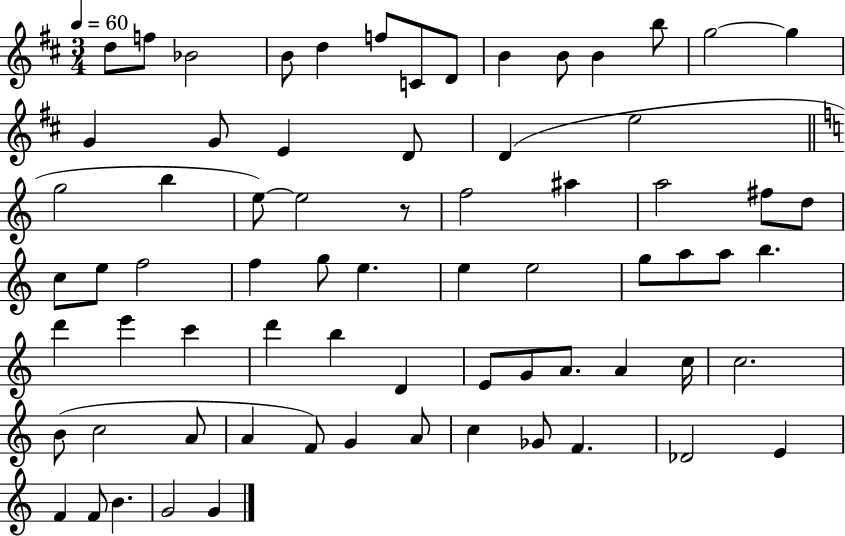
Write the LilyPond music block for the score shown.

{
  \clef treble
  \numericTimeSignature
  \time 3/4
  \key d \major
  \tempo 4 = 60
  d''8 f''8 bes'2 | b'8 d''4 f''8 c'8 d'8 | b'4 b'8 b'4 b''8 | g''2~ g''4 | \break g'4 g'8 e'4 d'8 | d'4( e''2 | \bar "||" \break \key c \major g''2 b''4 | e''8~) e''2 r8 | f''2 ais''4 | a''2 fis''8 d''8 | \break c''8 e''8 f''2 | f''4 g''8 e''4. | e''4 e''2 | g''8 a''8 a''8 b''4. | \break d'''4 e'''4 c'''4 | d'''4 b''4 d'4 | e'8 g'8 a'8. a'4 c''16 | c''2. | \break b'8( c''2 a'8 | a'4 f'8) g'4 a'8 | c''4 ges'8 f'4. | des'2 e'4 | \break f'4 f'8 b'4. | g'2 g'4 | \bar "|."
}